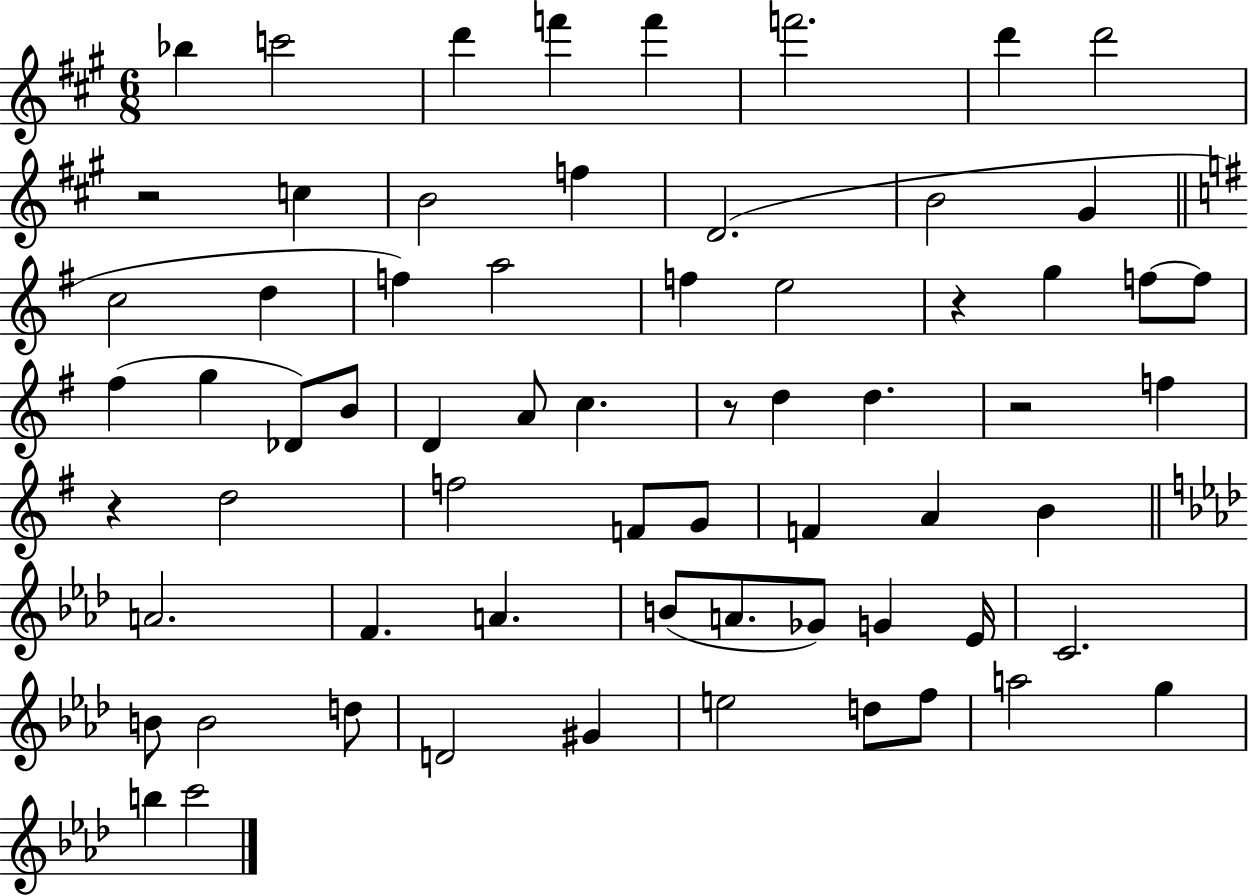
Bb5/q C6/h D6/q F6/q F6/q F6/h. D6/q D6/h R/h C5/q B4/h F5/q D4/h. B4/h G#4/q C5/h D5/q F5/q A5/h F5/q E5/h R/q G5/q F5/e F5/e F#5/q G5/q Db4/e B4/e D4/q A4/e C5/q. R/e D5/q D5/q. R/h F5/q R/q D5/h F5/h F4/e G4/e F4/q A4/q B4/q A4/h. F4/q. A4/q. B4/e A4/e. Gb4/e G4/q Eb4/s C4/h. B4/e B4/h D5/e D4/h G#4/q E5/h D5/e F5/e A5/h G5/q B5/q C6/h